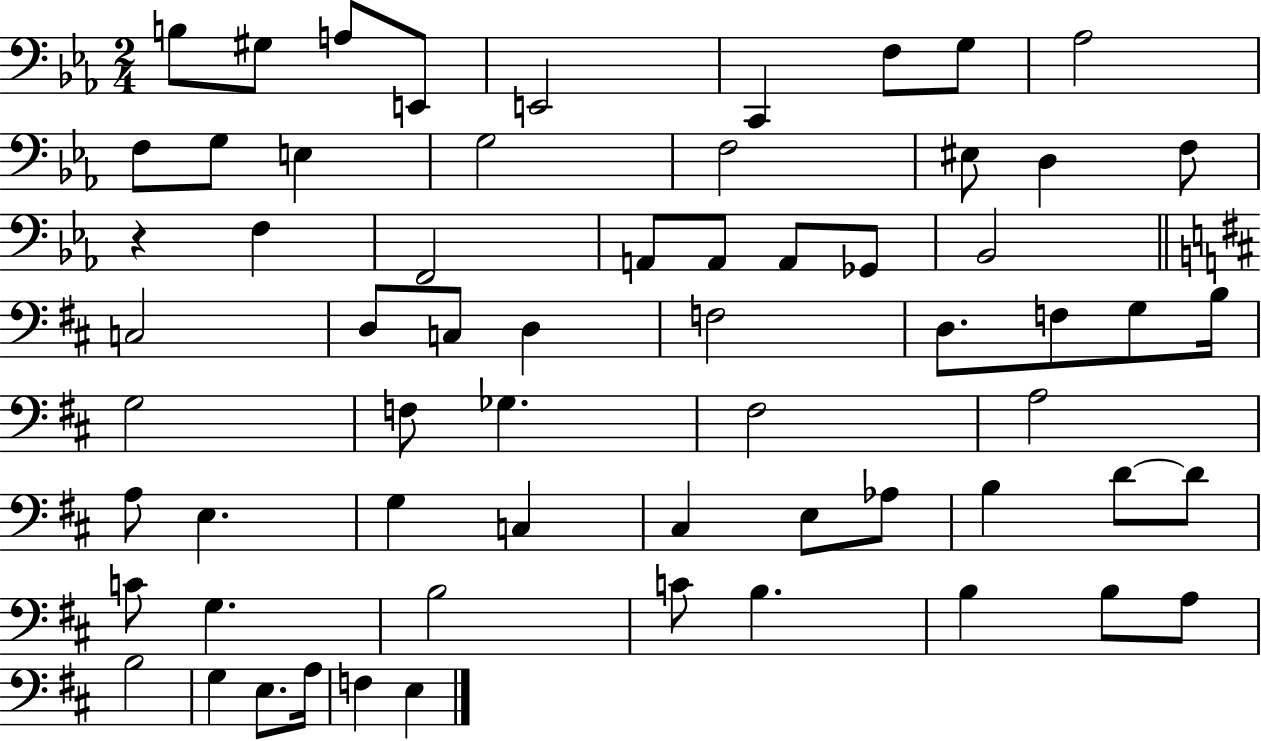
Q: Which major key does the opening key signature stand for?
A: Eb major